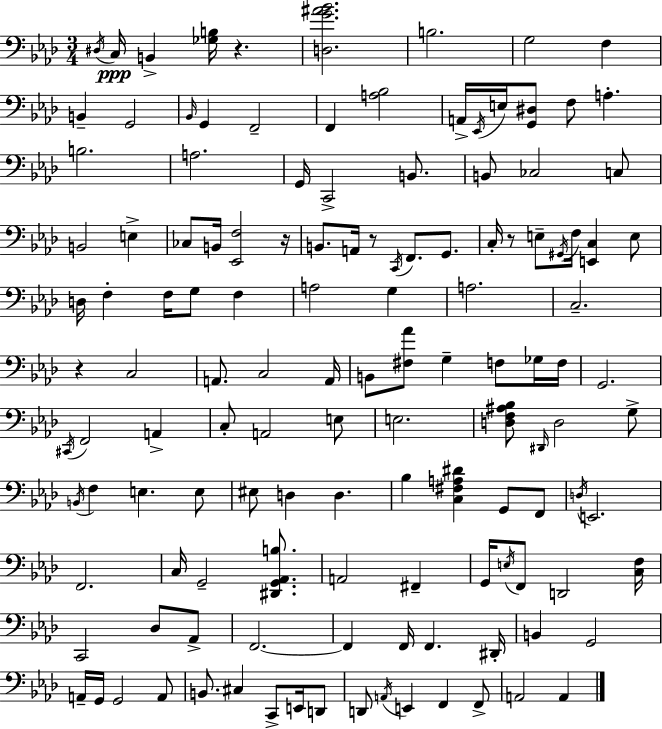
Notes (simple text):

{D#3/s} C3/s B2/q [Gb3,B3]/s R/q. [D3,G4,A#4,Bb4]/h. B3/h. G3/h F3/q B2/q G2/h {Bb2/s} G2/q F2/h F2/q [A3,Bb3]/h A2/s {Eb2/s} E3/s [G2,D#3]/e F3/e A3/q. B3/h. A3/h. G2/s C2/h B2/e. B2/e Cb3/h C3/e B2/h E3/q Cb3/e B2/s [Eb2,F3]/h R/s B2/e. A2/s R/e {C2/s} F2/e. G2/e. C3/s R/e E3/e {G#2/s} F3/s [E2,C3]/q E3/e D3/s F3/q F3/s G3/e F3/q A3/h G3/q A3/h. C3/h. R/q C3/h A2/e. C3/h A2/s B2/e [F#3,Ab4]/e G3/q F3/e Gb3/s F3/s G2/h. {C#2/s} F2/h A2/q C3/e A2/h E3/e E3/h. [D3,F3,A#3,Bb3]/e {D#2/s} D3/h G3/e {B2/s} F3/q E3/q. E3/e E#3/e D3/q D3/q. Bb3/q [C3,F#3,A3,D#4]/q G2/e F2/e {D3/s} E2/h. F2/h. C3/s G2/h [D#2,G2,Ab2,B3]/e. A2/h F#2/q G2/s {E3/s} F2/e D2/h [C3,F3]/s C2/h Db3/e Ab2/e F2/h. F2/q F2/s F2/q. D#2/s B2/q G2/h A2/s G2/s G2/h A2/e B2/e. C#3/q C2/e E2/s D2/e D2/e {A2/s} E2/q F2/q F2/e A2/h A2/q